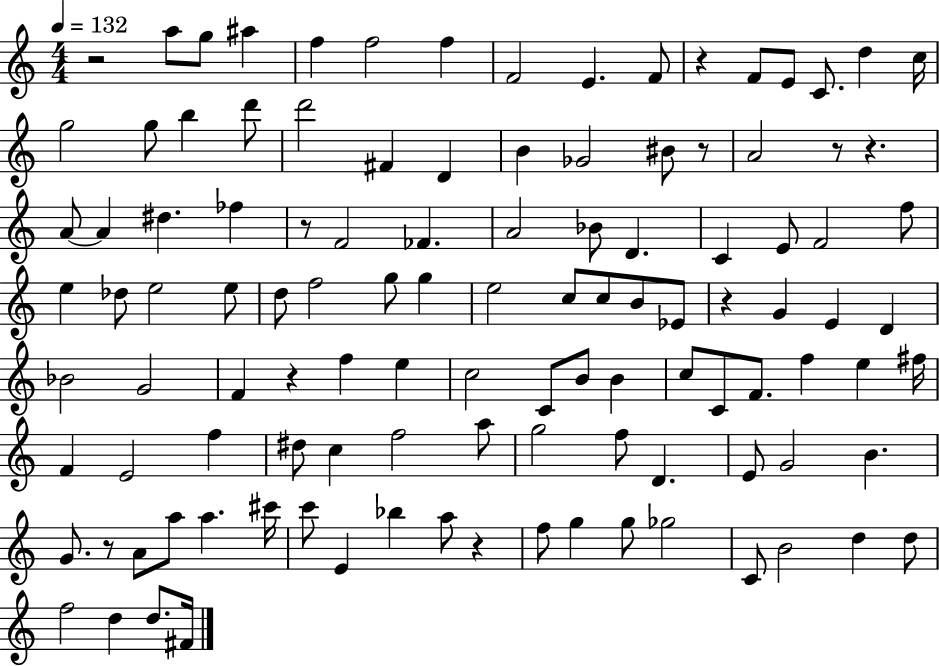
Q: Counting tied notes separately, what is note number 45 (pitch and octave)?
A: G5